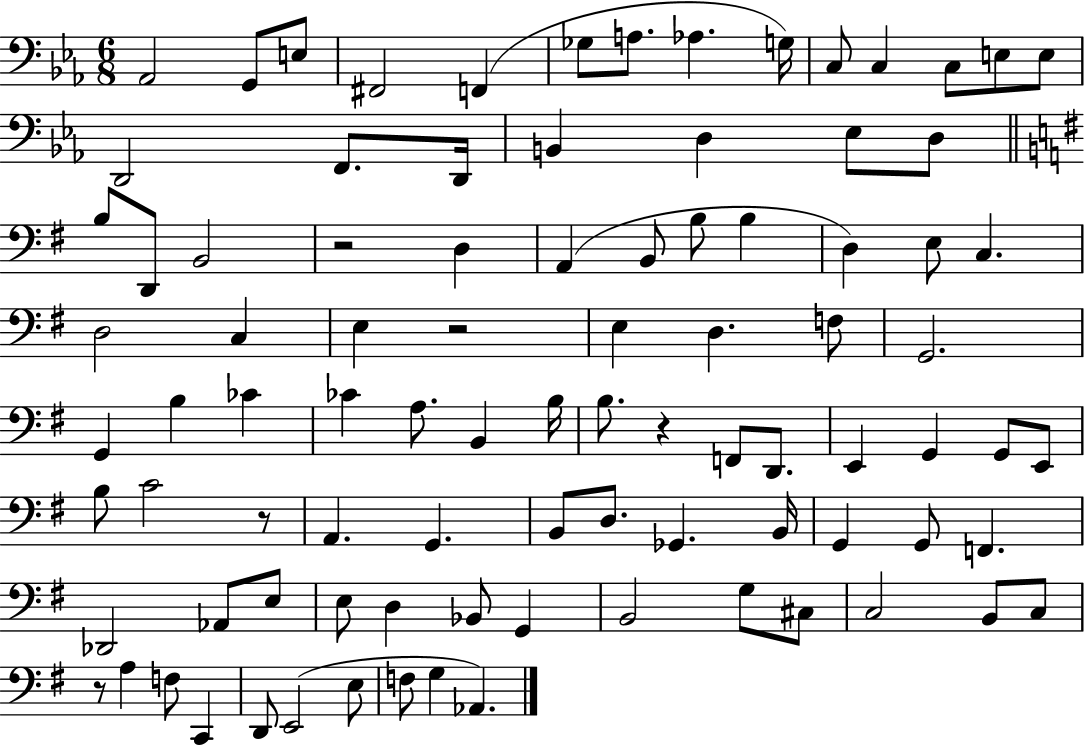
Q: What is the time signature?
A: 6/8